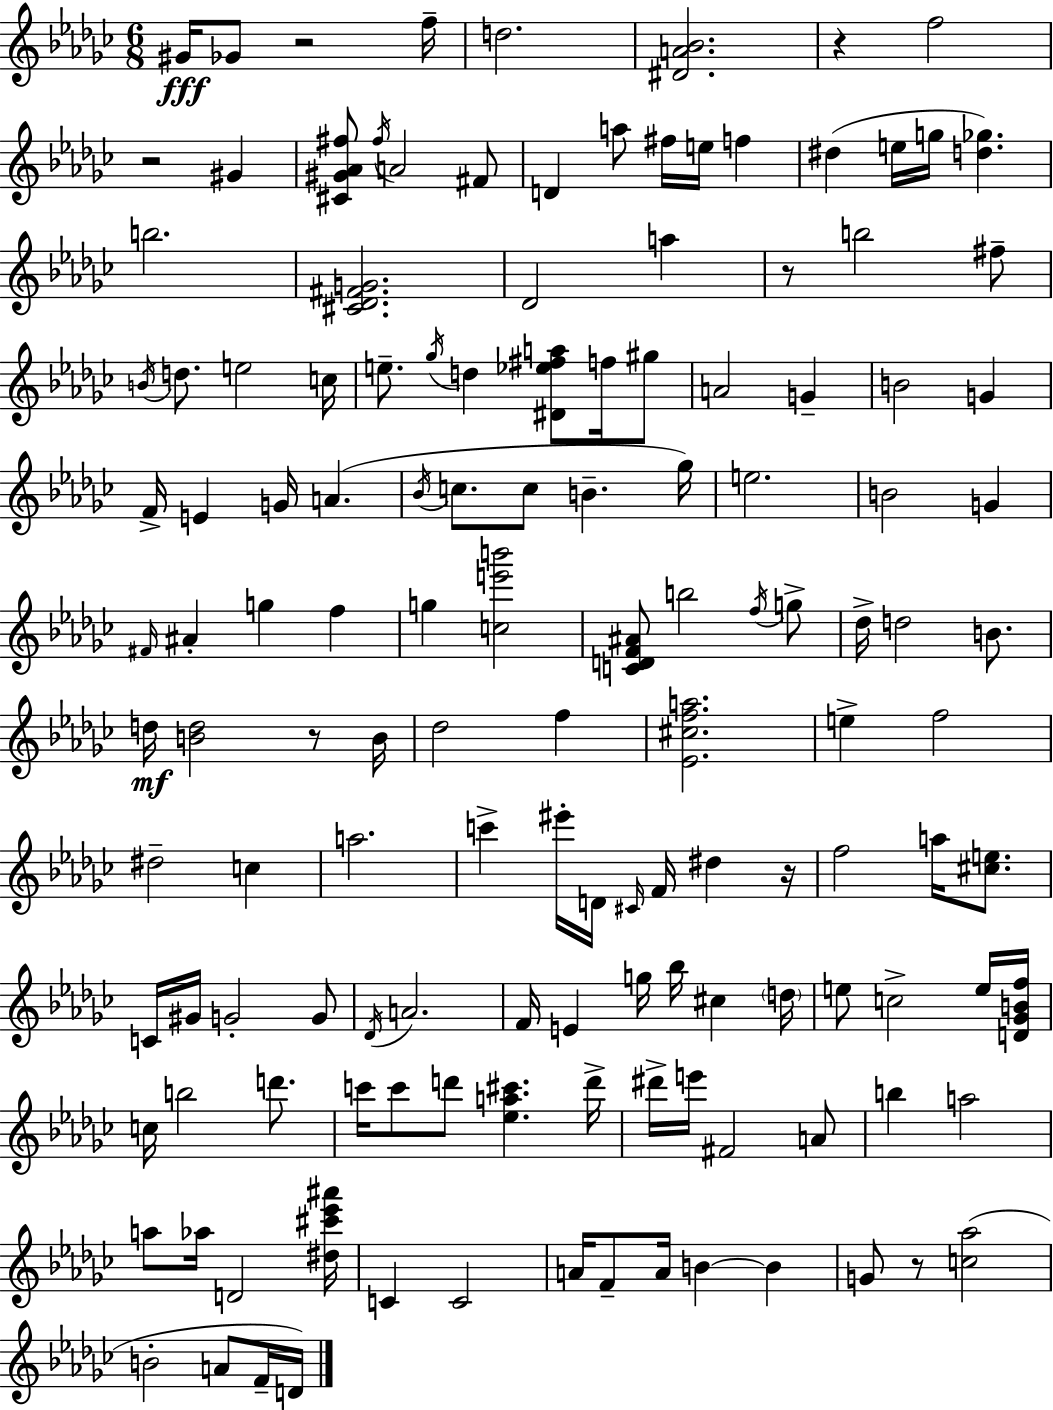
G#4/s Gb4/e R/h F5/s D5/h. [D#4,A4,Bb4]/h. R/q F5/h R/h G#4/q [C#4,G#4,Ab4,F#5]/e {F#5/s} A4/h F#4/e D4/q A5/e F#5/s E5/s F5/q D#5/q E5/s G5/s [D5,Gb5]/q. B5/h. [C#4,Db4,F#4,G4]/h. Db4/h A5/q R/e B5/h F#5/e {B4/s} D5/e. E5/h C5/s E5/e. {Gb5/s} D5/q [D#4,Eb5,F#5,A5]/e F5/s G#5/e A4/h G4/q B4/h G4/q F4/s E4/q G4/s A4/q. {Bb4/s} C5/e. C5/e B4/q. Gb5/s E5/h. B4/h G4/q {F#4/s} A#4/q G5/q F5/q G5/q [C5,E6,B6]/h [C4,D4,F4,A#4]/e B5/h {F5/s} G5/e Db5/s D5/h B4/e. D5/s [B4,D5]/h R/e B4/s Db5/h F5/q [Eb4,C#5,F5,A5]/h. E5/q F5/h D#5/h C5/q A5/h. C6/q E#6/s D4/s {C#4/s} F4/s D#5/q R/s F5/h A5/s [C#5,E5]/e. C4/s G#4/s G4/h G4/e {Db4/s} A4/h. F4/s E4/q G5/s Bb5/s C#5/q D5/s E5/e C5/h E5/s [D4,Gb4,B4,F5]/s C5/s B5/h D6/e. C6/s C6/e D6/e [Eb5,A5,C#6]/q. D6/s D#6/s E6/s F#4/h A4/e B5/q A5/h A5/e Ab5/s D4/h [D#5,C#6,Eb6,A#6]/s C4/q C4/h A4/s F4/e A4/s B4/q B4/q G4/e R/e [C5,Ab5]/h B4/h A4/e F4/s D4/s